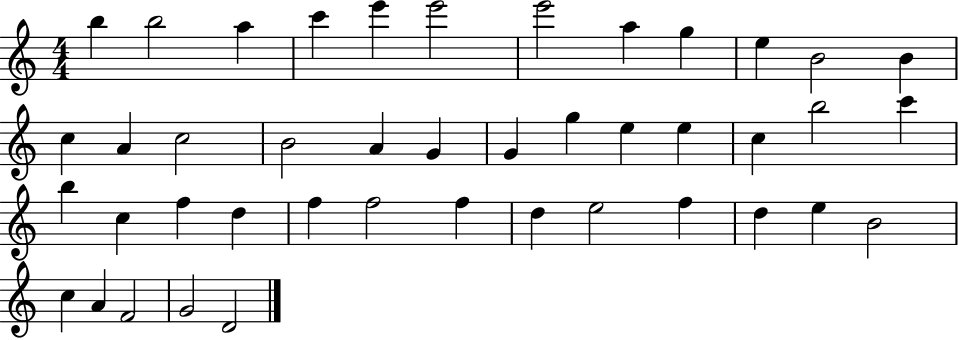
{
  \clef treble
  \numericTimeSignature
  \time 4/4
  \key c \major
  b''4 b''2 a''4 | c'''4 e'''4 e'''2 | e'''2 a''4 g''4 | e''4 b'2 b'4 | \break c''4 a'4 c''2 | b'2 a'4 g'4 | g'4 g''4 e''4 e''4 | c''4 b''2 c'''4 | \break b''4 c''4 f''4 d''4 | f''4 f''2 f''4 | d''4 e''2 f''4 | d''4 e''4 b'2 | \break c''4 a'4 f'2 | g'2 d'2 | \bar "|."
}